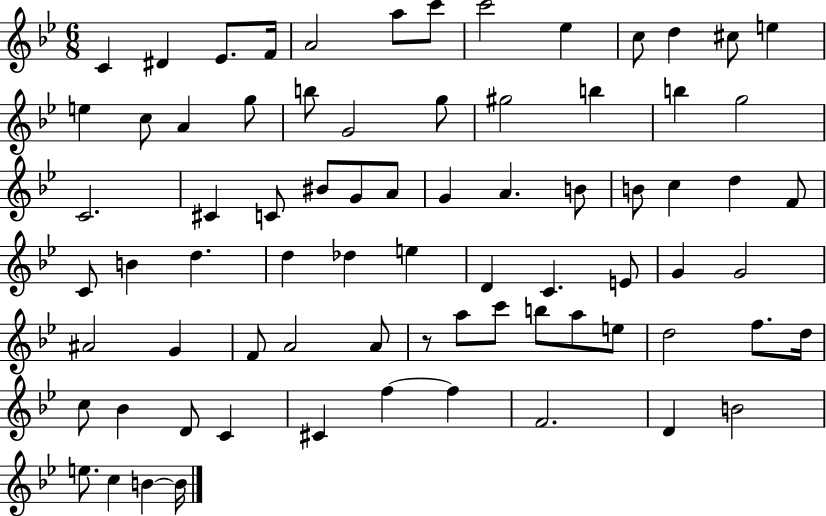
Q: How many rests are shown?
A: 1